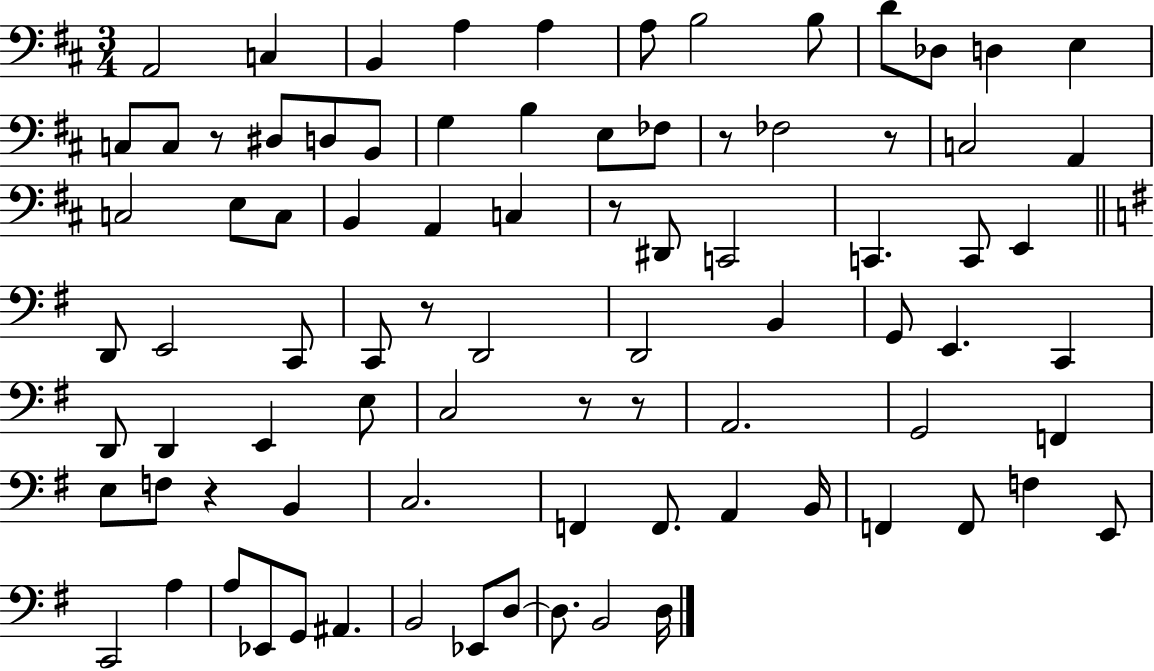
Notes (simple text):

A2/h C3/q B2/q A3/q A3/q A3/e B3/h B3/e D4/e Db3/e D3/q E3/q C3/e C3/e R/e D#3/e D3/e B2/e G3/q B3/q E3/e Fb3/e R/e Fb3/h R/e C3/h A2/q C3/h E3/e C3/e B2/q A2/q C3/q R/e D#2/e C2/h C2/q. C2/e E2/q D2/e E2/h C2/e C2/e R/e D2/h D2/h B2/q G2/e E2/q. C2/q D2/e D2/q E2/q E3/e C3/h R/e R/e A2/h. G2/h F2/q E3/e F3/e R/q B2/q C3/h. F2/q F2/e. A2/q B2/s F2/q F2/e F3/q E2/e C2/h A3/q A3/e Eb2/e G2/e A#2/q. B2/h Eb2/e D3/e D3/e. B2/h D3/s